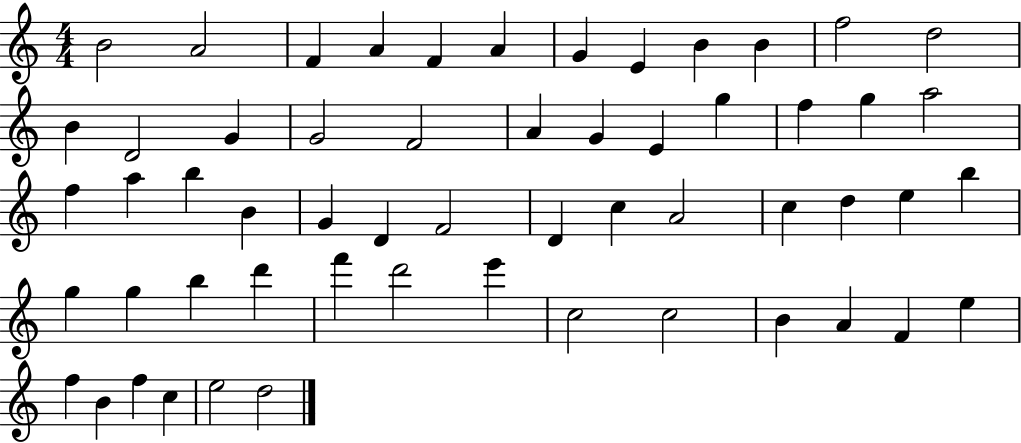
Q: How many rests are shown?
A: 0